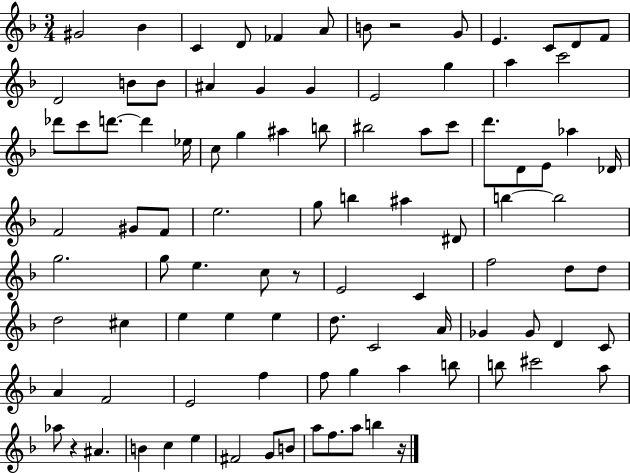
X:1
T:
M:3/4
L:1/8
K:F
^G4 B2 | C2 D _F2 A | =B z4 G | E3 C D F |
D4 =B =B | ^A2 G2 G2 | E4 g2 | a2 c'4 |
_d' c' =d'3/2- =d'2 _e/2 | c g2 ^a2 =b | ^b4 a c' | d'3/2 D E _a2 _D/2 |
F4 ^G F | e6 | g =b2 ^a2 ^D | =b2- =b4 |
g6 | g e3 c z | E4 C2 | f4 d d |
d4 ^c2 | e2 e2 e2 | d3/2 C4 A/2 | _G2 _G D2 C |
A2 F4 | E4 f2 | f g2 a2 =b | =b ^c'4 a |
_a z2 ^A3 | =B2 c2 e2 | ^F4 G =B | a f3/2 a =b2 z/2 |]